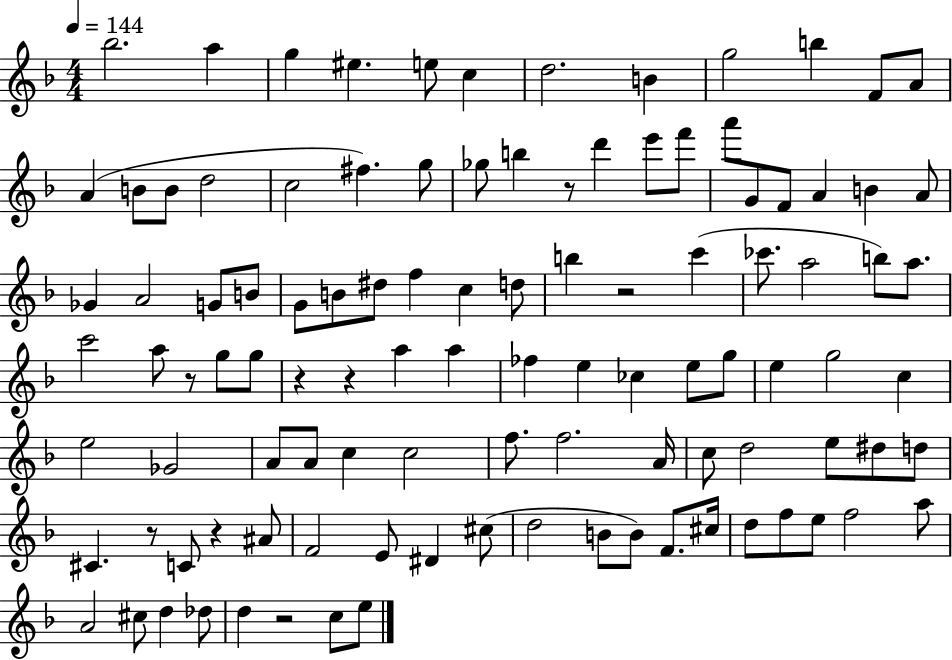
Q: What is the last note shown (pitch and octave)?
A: E5